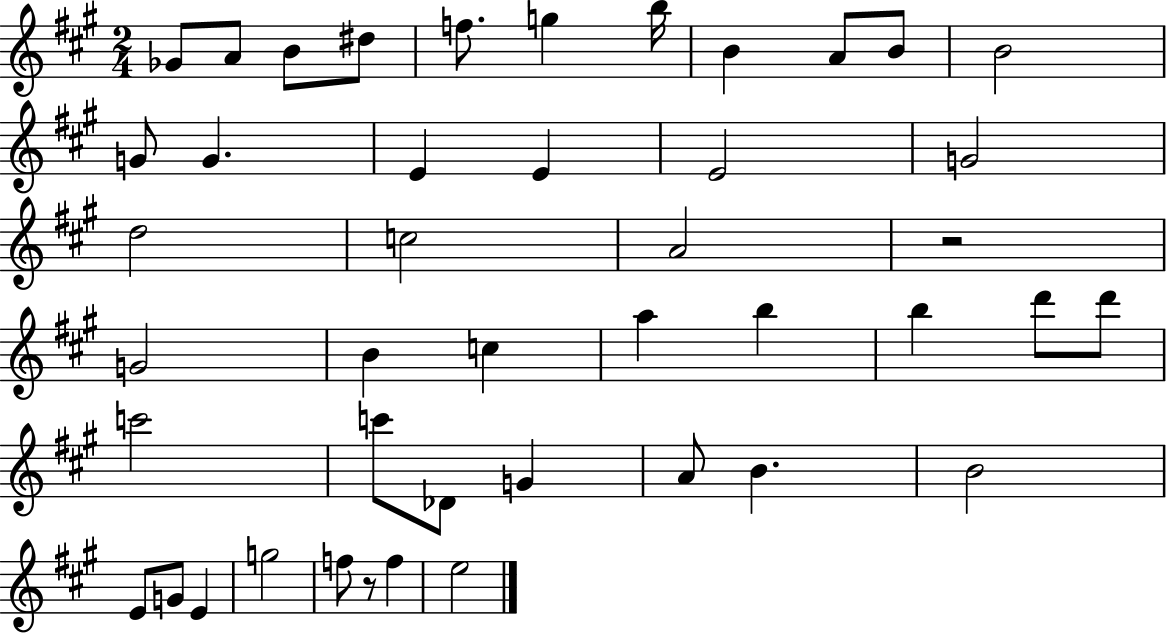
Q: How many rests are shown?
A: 2